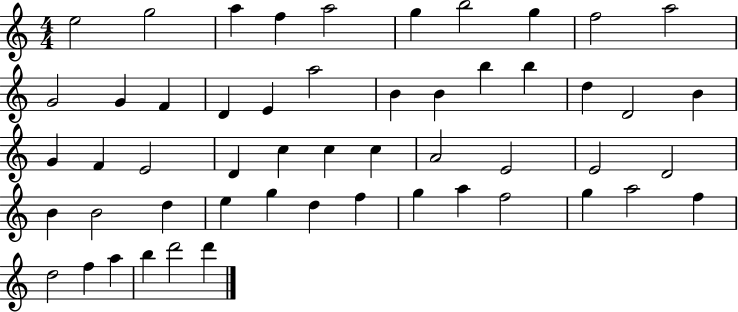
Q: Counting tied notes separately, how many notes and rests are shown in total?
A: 53